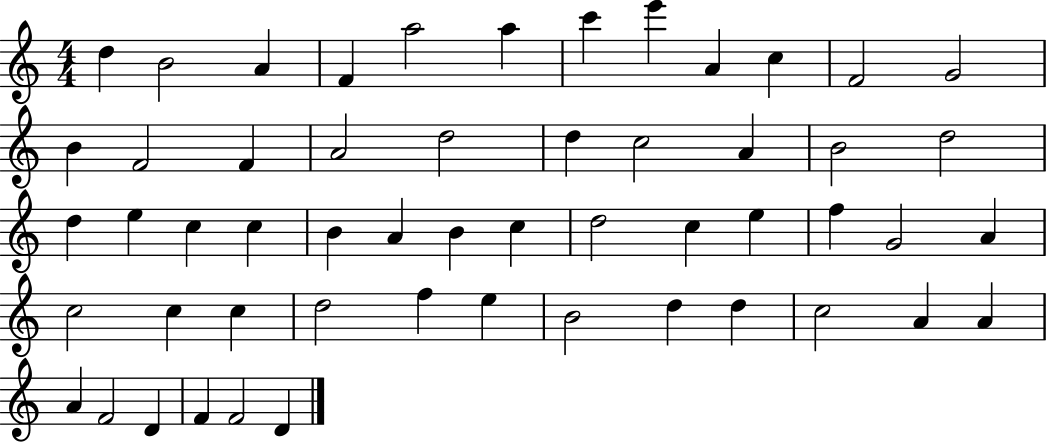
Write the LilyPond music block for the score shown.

{
  \clef treble
  \numericTimeSignature
  \time 4/4
  \key c \major
  d''4 b'2 a'4 | f'4 a''2 a''4 | c'''4 e'''4 a'4 c''4 | f'2 g'2 | \break b'4 f'2 f'4 | a'2 d''2 | d''4 c''2 a'4 | b'2 d''2 | \break d''4 e''4 c''4 c''4 | b'4 a'4 b'4 c''4 | d''2 c''4 e''4 | f''4 g'2 a'4 | \break c''2 c''4 c''4 | d''2 f''4 e''4 | b'2 d''4 d''4 | c''2 a'4 a'4 | \break a'4 f'2 d'4 | f'4 f'2 d'4 | \bar "|."
}